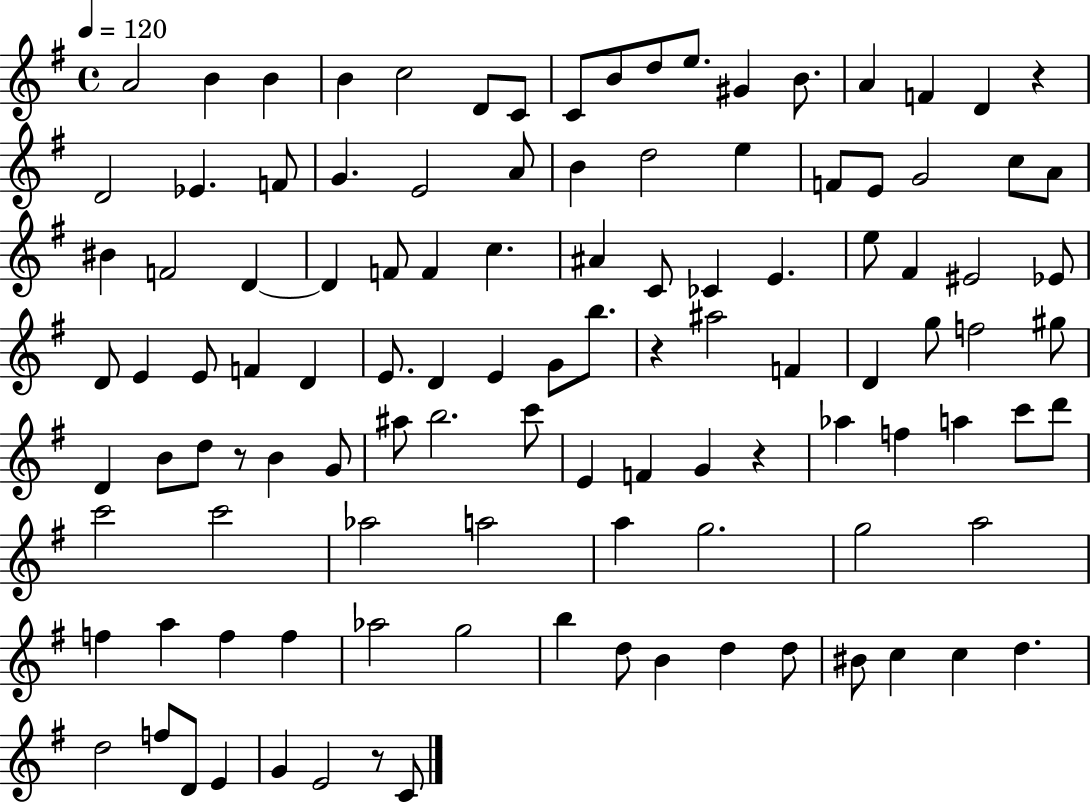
A4/h B4/q B4/q B4/q C5/h D4/e C4/e C4/e B4/e D5/e E5/e. G#4/q B4/e. A4/q F4/q D4/q R/q D4/h Eb4/q. F4/e G4/q. E4/h A4/e B4/q D5/h E5/q F4/e E4/e G4/h C5/e A4/e B#4/q F4/h D4/q D4/q F4/e F4/q C5/q. A#4/q C4/e Cb4/q E4/q. E5/e F#4/q E#4/h Eb4/e D4/e E4/q E4/e F4/q D4/q E4/e. D4/q E4/q G4/e B5/e. R/q A#5/h F4/q D4/q G5/e F5/h G#5/e D4/q B4/e D5/e R/e B4/q G4/e A#5/e B5/h. C6/e E4/q F4/q G4/q R/q Ab5/q F5/q A5/q C6/e D6/e C6/h C6/h Ab5/h A5/h A5/q G5/h. G5/h A5/h F5/q A5/q F5/q F5/q Ab5/h G5/h B5/q D5/e B4/q D5/q D5/e B#4/e C5/q C5/q D5/q. D5/h F5/e D4/e E4/q G4/q E4/h R/e C4/e